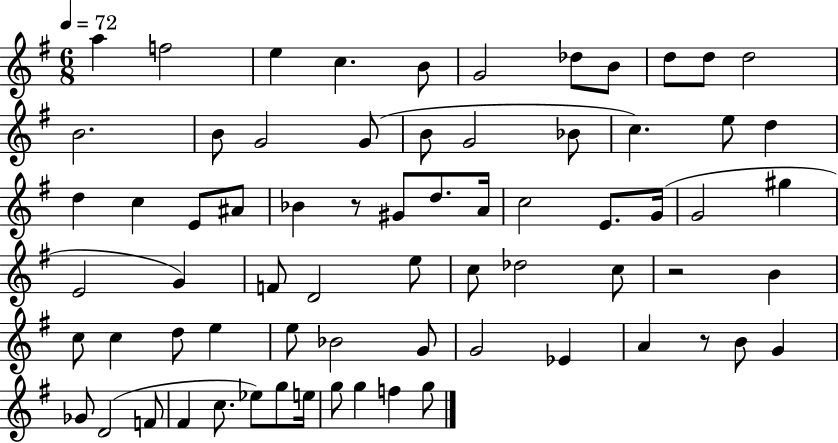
X:1
T:
M:6/8
L:1/8
Q:1/4=72
K:G
a2 =f4 | e2 c3 B | G4 _d B | d d d4 |
B6 | B G4 (G | B G4 _B | c3) e d2 |
d2 c2 E ^A | _B2 z ^G d3/2 A/2 | c4 E3/2 (G/2 | G4 ^g2 |
E4 G2) | =F D4 e | c _d4 c | z4 B2 |
c c2 d e2 | e _B4 G | G4 _E2 | A2 z B G2 |
_G (D4 =F | F2 c3/2 _e) g =e/2 | g g2 =f2 g |]